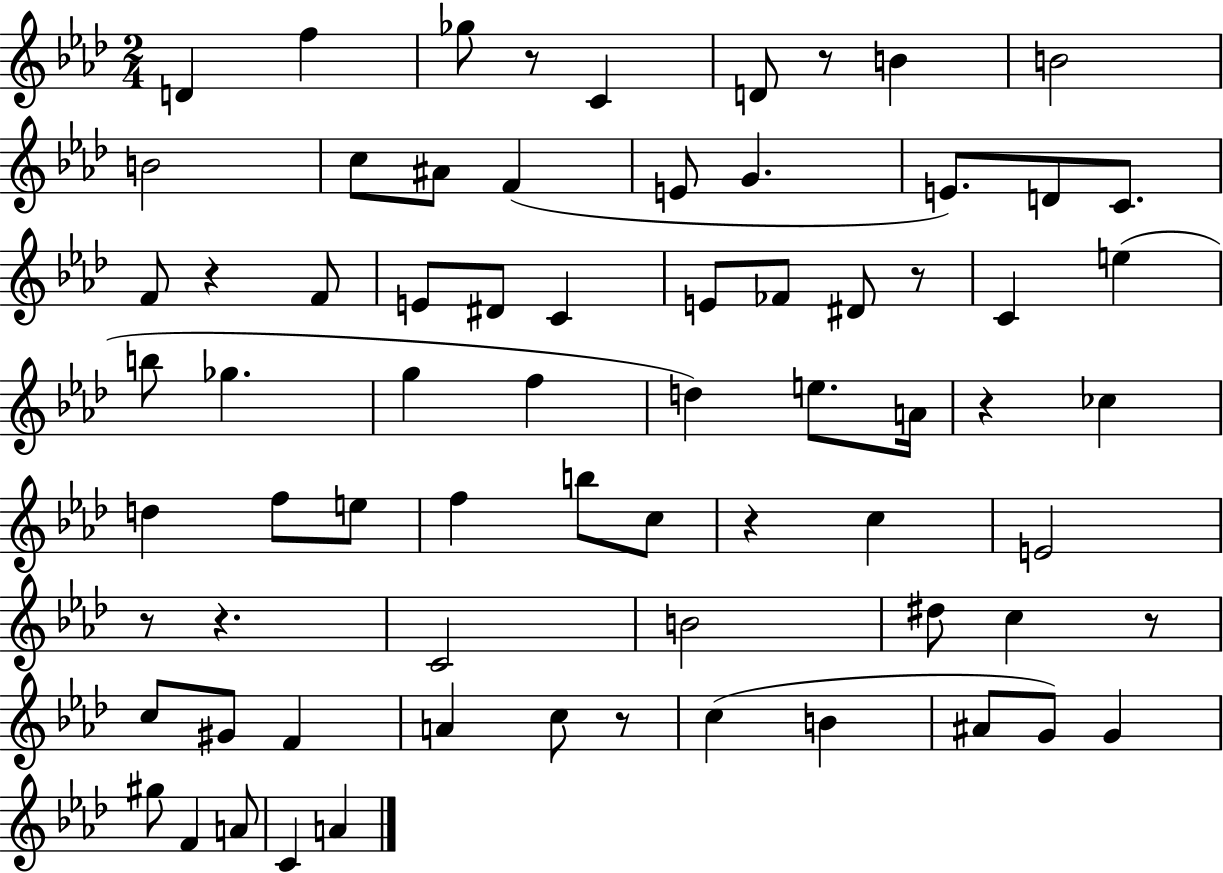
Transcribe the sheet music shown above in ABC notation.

X:1
T:
M:2/4
L:1/8
K:Ab
=D2 f2 | _g z C2 | =D z =B2 | =B4 |
=B4 | c ^A (F2 | =E G3 | =E3/2) =D C3/2 |
F z2 F | =E ^D C2 | =E _F ^D z | C2 (=e2 |
=b _g3 | g2 f2 | =d2) =e3/2 =A/2 | z2 _c2 |
=d2 f =e | f2 =b c | z2 c2 | =E4 |
z z3 | C4 | =B4 | ^d c2 z |
c ^G F2 | =A2 c z | (c2 =B2 | ^A G) G2 |
^g F2 =A | C2 =A2 |]